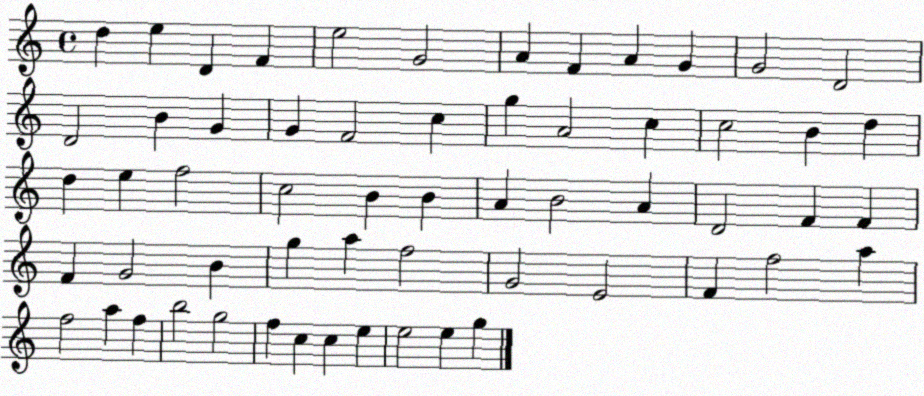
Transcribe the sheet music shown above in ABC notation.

X:1
T:
M:C
L:1/8
K:C
d2 e2 D2 F2 | e4 G4 | A2 F2 A2 G2 | G4 D4 |
D4 B2 G2 | G2 F4 c2 | g2 A4 c2 | c4 B2 d2 |
d2 e2 f4 | c4 B2 B2 | A2 B4 A2 | D4 F2 F2 |
F2 G4 B2 | g2 a2 f4 | G4 E4 | F2 f4 a2 |
f4 a2 f2 | b4 g4 | f2 c2 c2 e2 | e4 e2 g2 |]